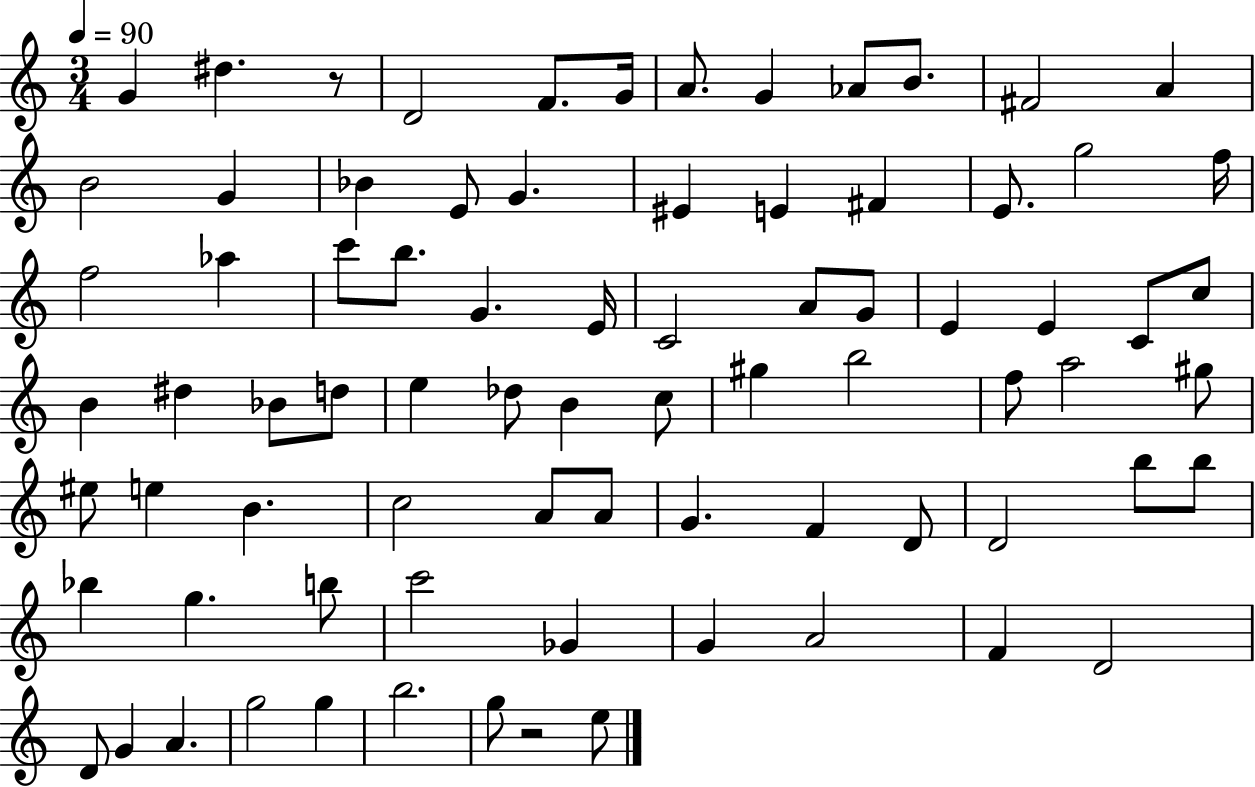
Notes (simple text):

G4/q D#5/q. R/e D4/h F4/e. G4/s A4/e. G4/q Ab4/e B4/e. F#4/h A4/q B4/h G4/q Bb4/q E4/e G4/q. E#4/q E4/q F#4/q E4/e. G5/h F5/s F5/h Ab5/q C6/e B5/e. G4/q. E4/s C4/h A4/e G4/e E4/q E4/q C4/e C5/e B4/q D#5/q Bb4/e D5/e E5/q Db5/e B4/q C5/e G#5/q B5/h F5/e A5/h G#5/e E#5/e E5/q B4/q. C5/h A4/e A4/e G4/q. F4/q D4/e D4/h B5/e B5/e Bb5/q G5/q. B5/e C6/h Gb4/q G4/q A4/h F4/q D4/h D4/e G4/q A4/q. G5/h G5/q B5/h. G5/e R/h E5/e